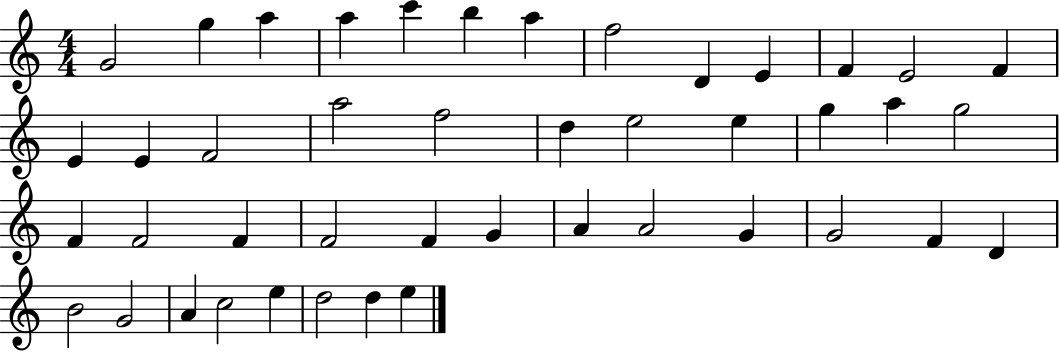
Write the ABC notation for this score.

X:1
T:
M:4/4
L:1/8
K:C
G4 g2 a2 | a2 c'2 b2 a2 | f4 D2 E2 | F2 E4 F2 |
E2 E2 F4 | a4 f4 | d2 e4 e2 | g2 a2 g4 |
F2 F4 F2 | F4 F2 G2 | A2 A4 G2 | G4 F2 D2 |
B4 G4 | A2 c4 e2 | d4 d2 e2 |]